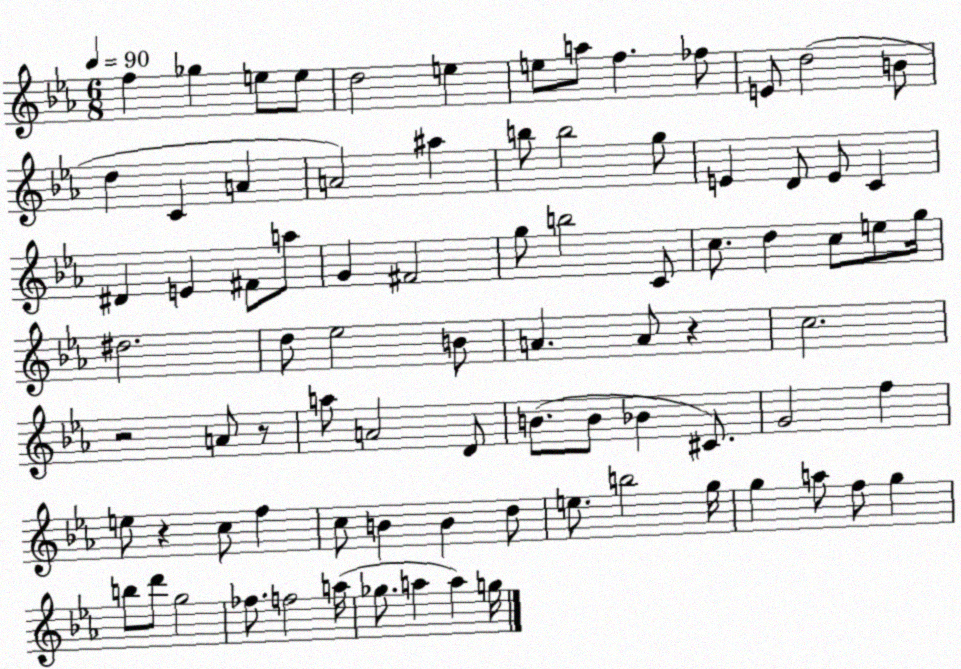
X:1
T:
M:6/8
L:1/8
Q:1/4=90
K:Eb
f2 _g2 =e =e | d4 =e2 | =e =a f3 _f | =E (d4 =B |
d2 C2 =A2 | =A4) ^a2 | =b =b4 g | =E2 D =E C2 |
^D2 =E2 ^F =a | G2 ^F4 | g =b4 C | c3/2 d2 c =e g/2 |
^d6 | d e4 =B | =A3 =A z2 | c6 |
z4 =A z | =a =A4 D | (=B3/2 =B _B2 ^C3/2) | G4 f2 |
=e z2 c f2 | c =B2 =B2 d | =e3/2 =b4 g/2 | g2 =a f g2 |
=b d' g4 | _f3/2 =f4 (=a/2 | _g3/2 =a2 =a2) =g/2 |]